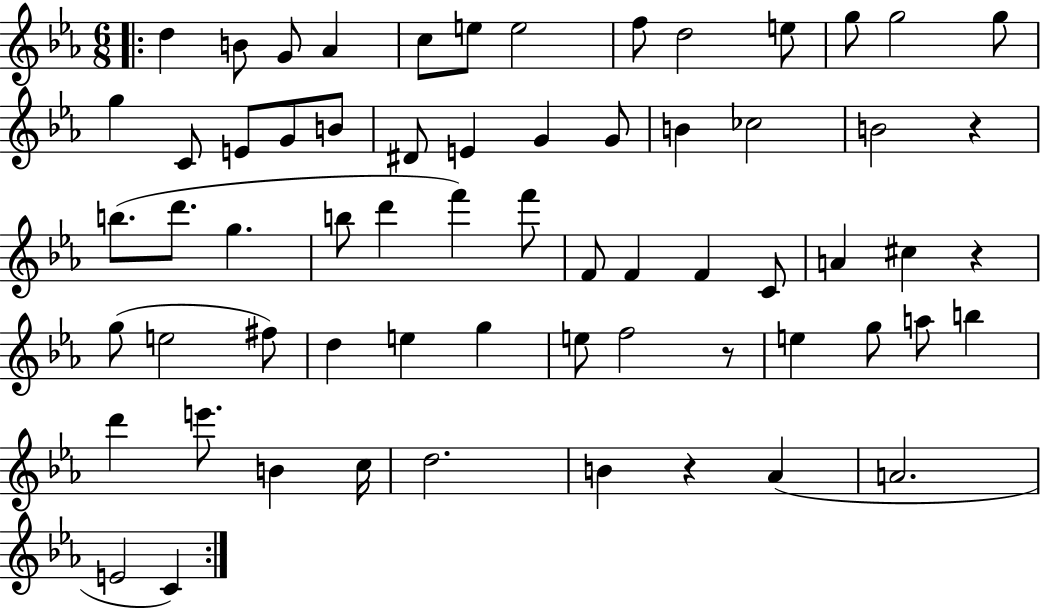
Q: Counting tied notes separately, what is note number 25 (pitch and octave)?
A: B4